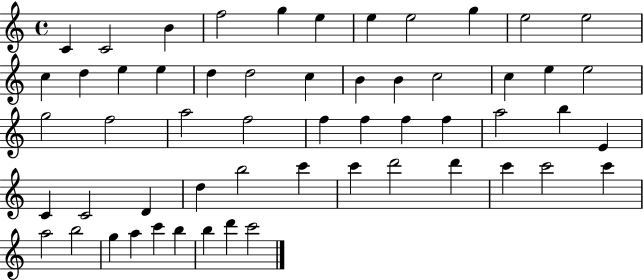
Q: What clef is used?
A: treble